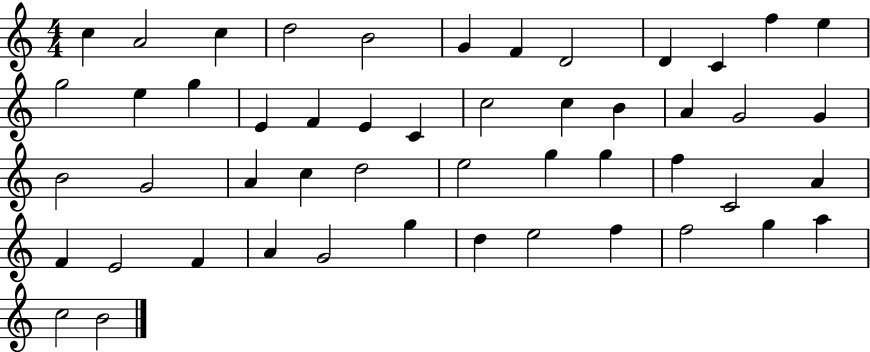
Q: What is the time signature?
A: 4/4